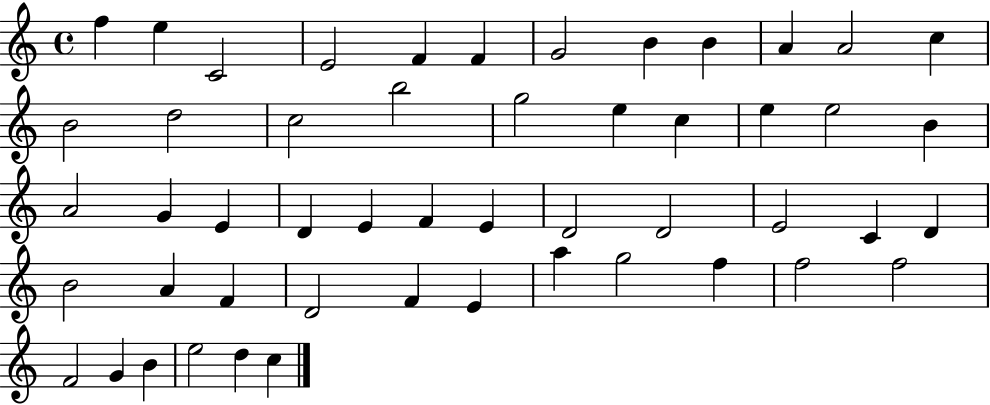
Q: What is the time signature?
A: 4/4